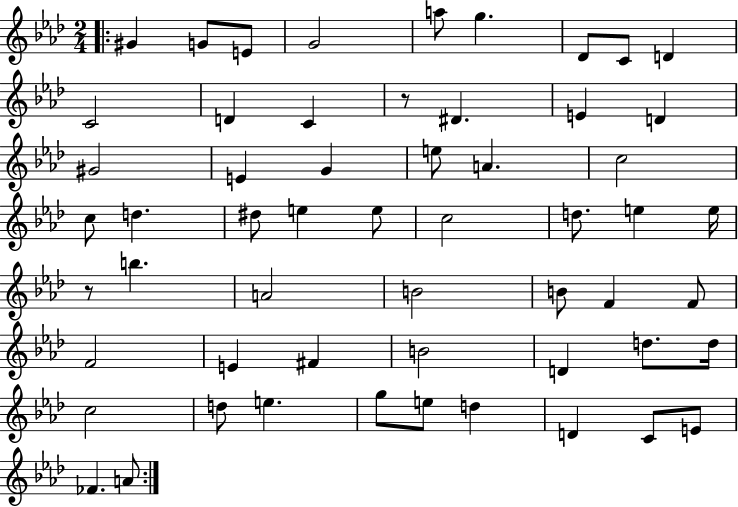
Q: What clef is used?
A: treble